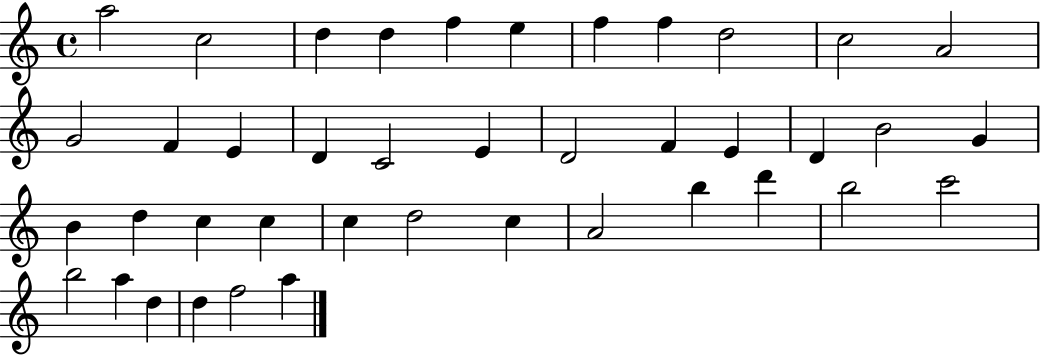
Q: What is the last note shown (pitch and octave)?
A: A5